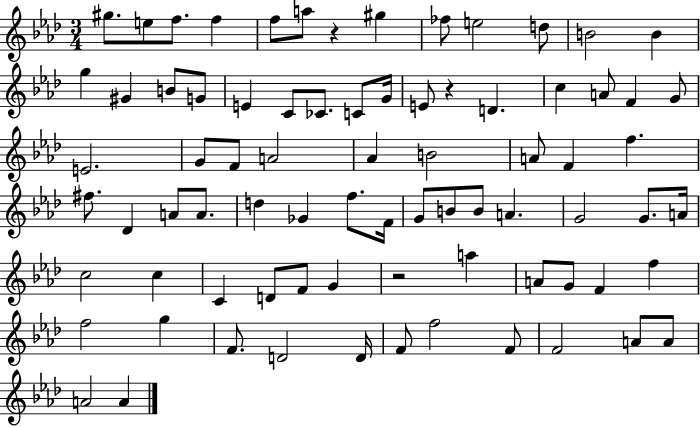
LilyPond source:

{
  \clef treble
  \numericTimeSignature
  \time 3/4
  \key aes \major
  gis''8. e''8 f''8. f''4 | f''8 a''8 r4 gis''4 | fes''8 e''2 d''8 | b'2 b'4 | \break g''4 gis'4 b'8 g'8 | e'4 c'8 ces'8. c'8 g'16 | e'8 r4 d'4. | c''4 a'8 f'4 g'8 | \break e'2. | g'8 f'8 a'2 | aes'4 b'2 | a'8 f'4 f''4. | \break fis''8. des'4 a'8 a'8. | d''4 ges'4 f''8. f'16 | g'8 b'8 b'8 a'4. | g'2 g'8. a'16 | \break c''2 c''4 | c'4 d'8 f'8 g'4 | r2 a''4 | a'8 g'8 f'4 f''4 | \break f''2 g''4 | f'8. d'2 d'16 | f'8 f''2 f'8 | f'2 a'8 a'8 | \break a'2 a'4 | \bar "|."
}